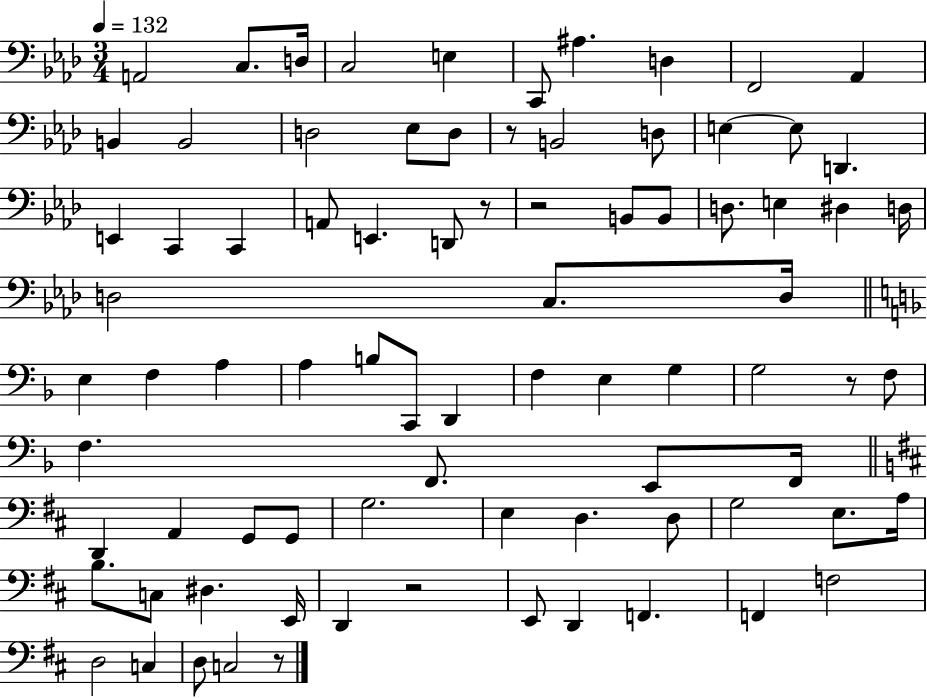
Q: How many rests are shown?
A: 6